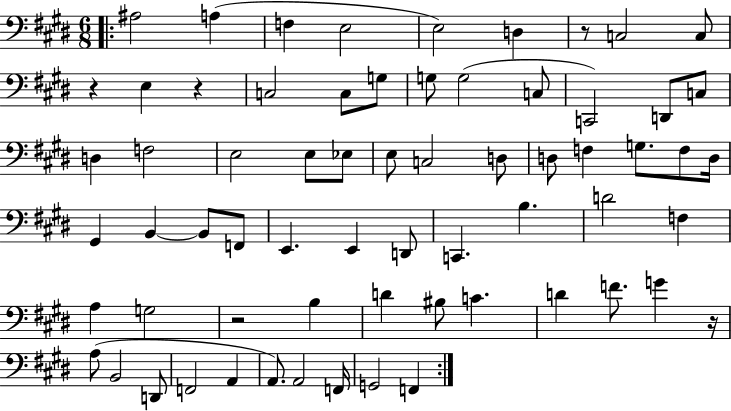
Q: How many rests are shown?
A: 5